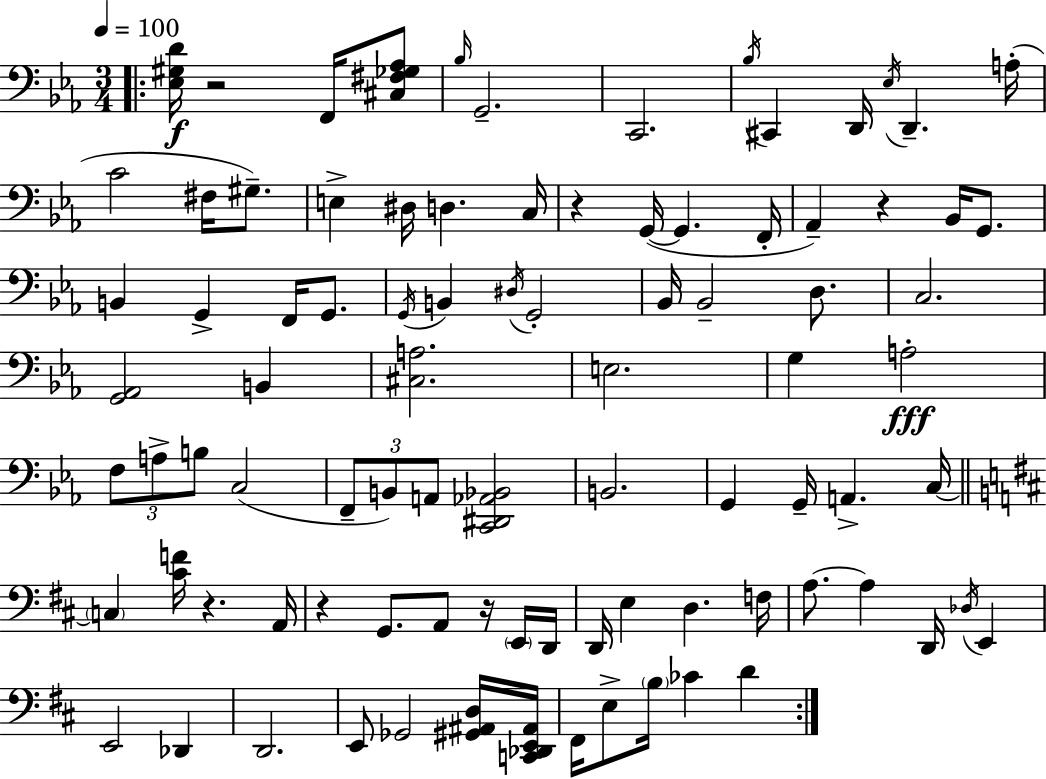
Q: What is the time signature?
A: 3/4